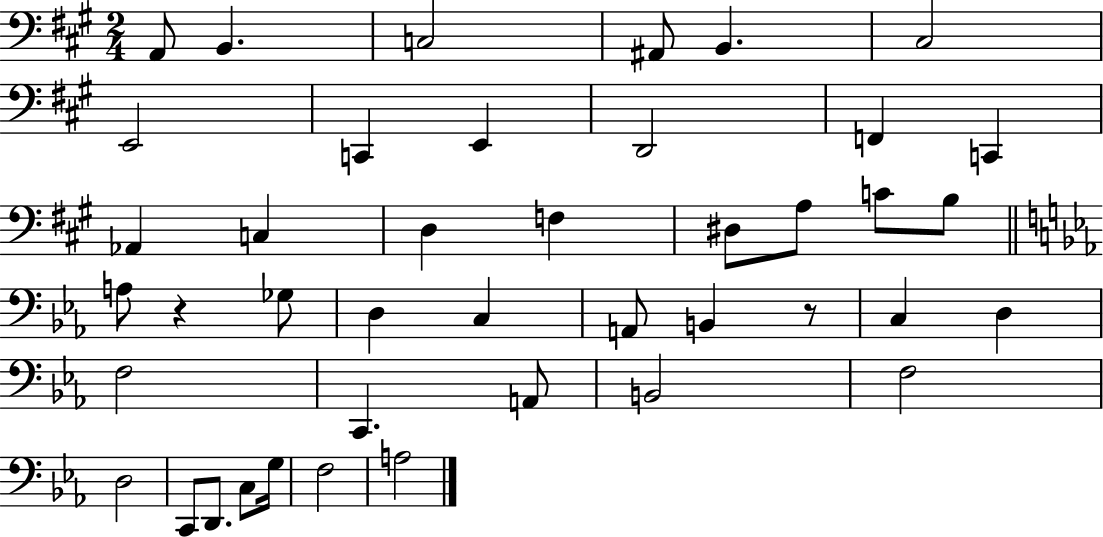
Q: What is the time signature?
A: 2/4